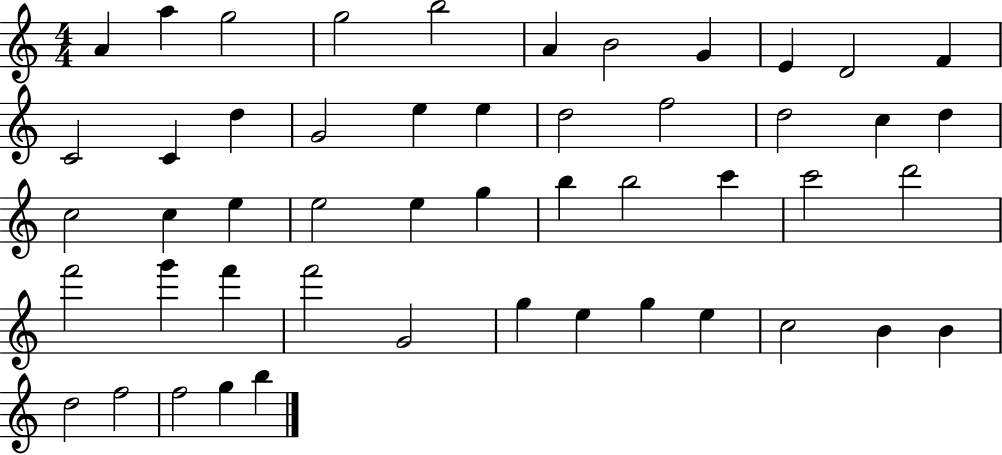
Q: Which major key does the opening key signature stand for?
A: C major